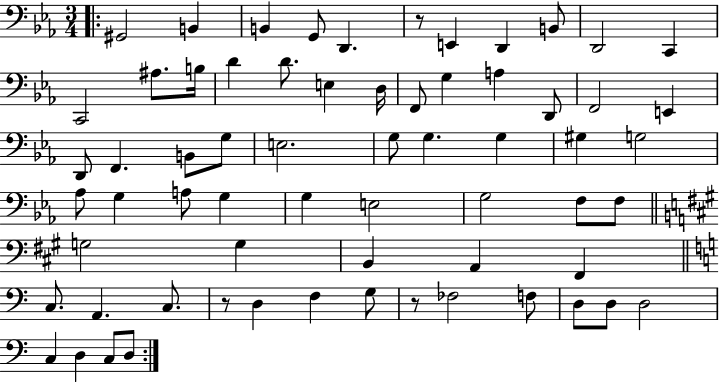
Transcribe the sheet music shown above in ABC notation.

X:1
T:
M:3/4
L:1/8
K:Eb clef=bass
|: ^G,,4 =B,,2 | =B,,2 G,, D,,3 | z =E,,2 D,,2 =B,, | D,,4 C,,2 |
C,,4 ^A,3/2 =B,/2 | D2 D3/2 =E,2 D,/2 | F,, G,2 =A,2 D,, | F,,4 =E,,2 |
D,, F,,3 =B,, G, | =E,6 | G, G,3 G,2 | ^G,2 =G,4 |
A, G,2 =A, G,2 | G,2 =E,4 | G,4 F, F, ||
K:A clef=bass
=G,4 =G,2 | B,,2 A,,2 F,,2 ||
K:C clef=bass
C,3/2 A,,3 C,3/2 | z D,2 F,2 G, | z _F,4 =F, | D, D, D,4 |
C,2 D,2 C, D, :|